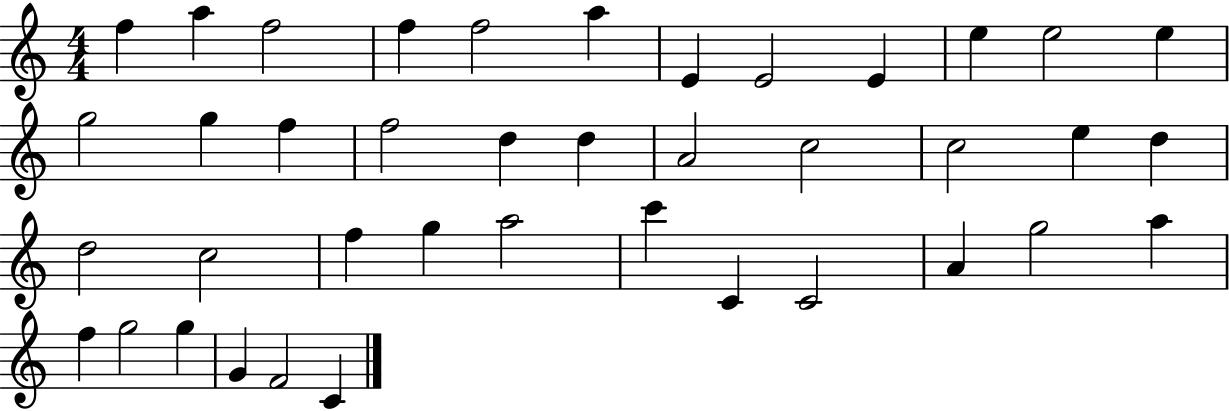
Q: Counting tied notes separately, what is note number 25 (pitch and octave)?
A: C5